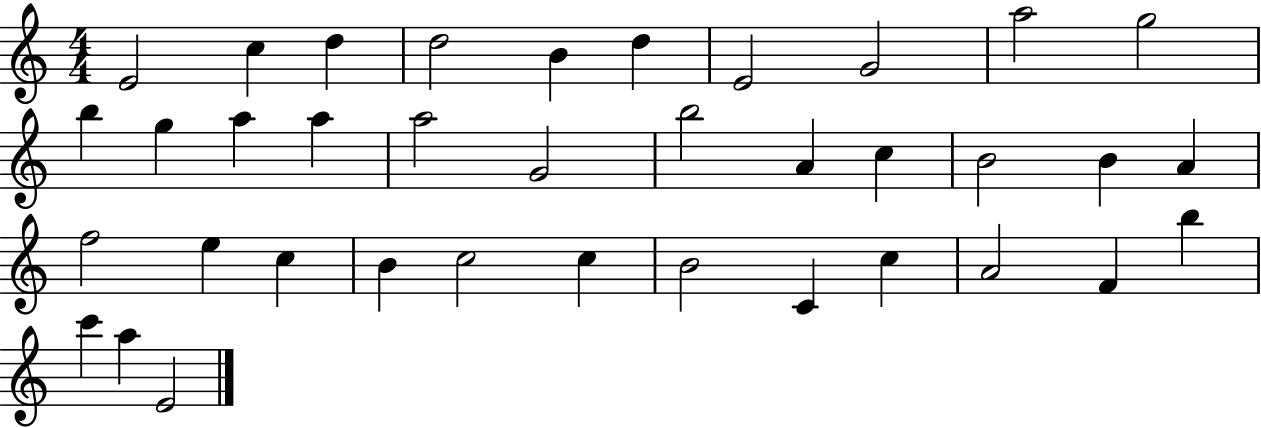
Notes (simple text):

E4/h C5/q D5/q D5/h B4/q D5/q E4/h G4/h A5/h G5/h B5/q G5/q A5/q A5/q A5/h G4/h B5/h A4/q C5/q B4/h B4/q A4/q F5/h E5/q C5/q B4/q C5/h C5/q B4/h C4/q C5/q A4/h F4/q B5/q C6/q A5/q E4/h